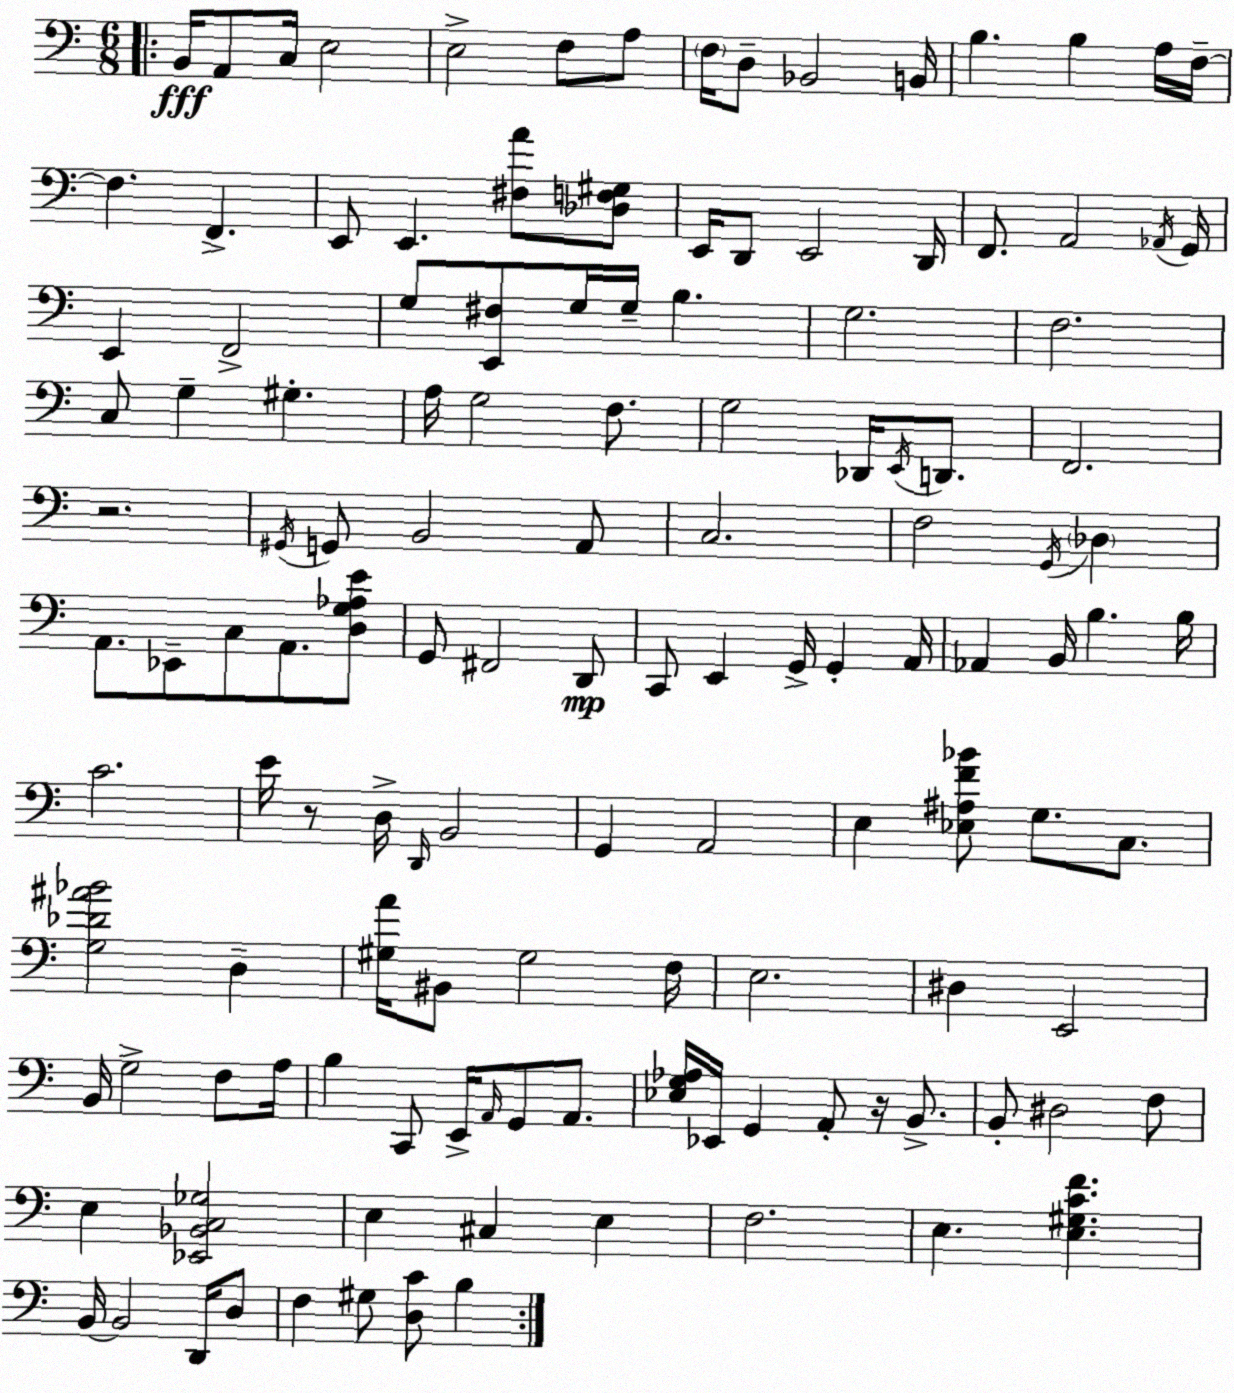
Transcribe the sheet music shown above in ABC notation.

X:1
T:
M:6/8
L:1/8
K:Am clef=bass
|: !fff!B,,/2 A,, C,/2 E,4 | !accent!E,4 F, A, | F,/2 !tenuto!D, _B,,4 =B,,/2 | B,3 B,2 A,/2 !tenuto!F,/2- |
F,3 !accent!F,,3 | E,, E,,3 [^F,A] [_D,=F,^G,] | E,,/2 D,, E,,4 D,,/2 | F,,3/2 A,,4 {/_A,,/2} G,,/2 |
E,,2 !accent!F,,4 | G, [E,,^F,] G,/2 !tenuto!G,/2 B,3 | G,6 | F,6 |
C, !tenuto!G,2 .^G,3 | A,/2 G,4 F,3/2 | G,4 _D,,/2 {/E,,/2} =D,,3/2 | F,,6 |
z6 | {/^G,,/2} =G,, B,,4 A,, | C,6 | F,4 {/G,,/2} _D,2 |
A,,3/2 !tenuto!_E,, C, A,,3/2 [D,G,_A,=E] | G,, ^F,,4 !mp!D,, | C,, E,,2 !accent!G,,/2 .G,,2 A,,/2 | _A,,2 B,,/2 B,3 B,/2 |
C6 | E/2 z !accent!D,/2 {D,,/2} B,,4 | G,,2 A,,4 | E,2 [_E,^A,F_B] G,3/2 C,3/2 |
[G,_D^A_B]4 !tenuto!=D,2 | [^G,A]/2 ^B,, ^G,4 F,/2 | E,6 | ^D,2 E,,4 |
B,,/2 !accent!G,4 F, A,/2 | B,2 C,, !accent!E,,/2 {A,,/2} G,, A,,3/2 | [_E,G,_A,]/2 _E,,/2 G,,2 .=A,, z/2 !accent!B,,3/2 | .B,, ^D,4 F, |
E,2 [_E,,_B,,C,_G,]4 | E,2 ^C,2 E,2 | F,6 | E,3 [E,^G,CF]3 |
B,,/2- B,,4 D,,/2 D, | F,2 ^G, [D,C] B,2 :|